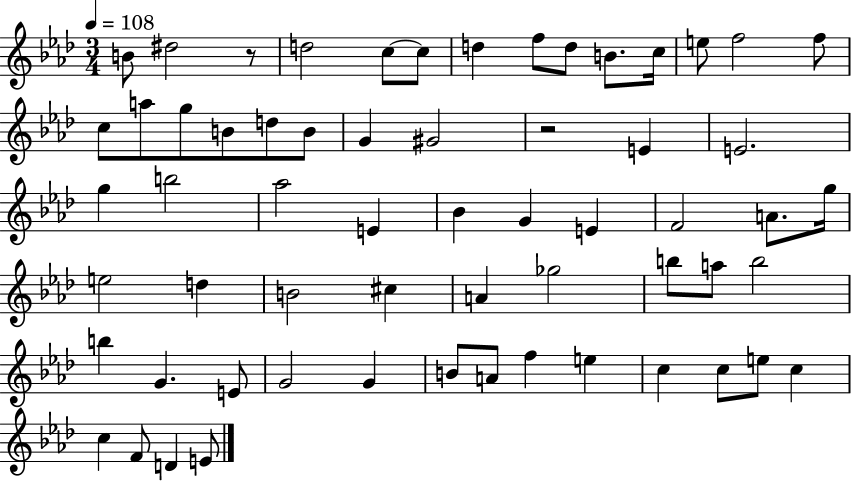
B4/e D#5/h R/e D5/h C5/e C5/e D5/q F5/e D5/e B4/e. C5/s E5/e F5/h F5/e C5/e A5/e G5/e B4/e D5/e B4/e G4/q G#4/h R/h E4/q E4/h. G5/q B5/h Ab5/h E4/q Bb4/q G4/q E4/q F4/h A4/e. G5/s E5/h D5/q B4/h C#5/q A4/q Gb5/h B5/e A5/e B5/h B5/q G4/q. E4/e G4/h G4/q B4/e A4/e F5/q E5/q C5/q C5/e E5/e C5/q C5/q F4/e D4/q E4/e